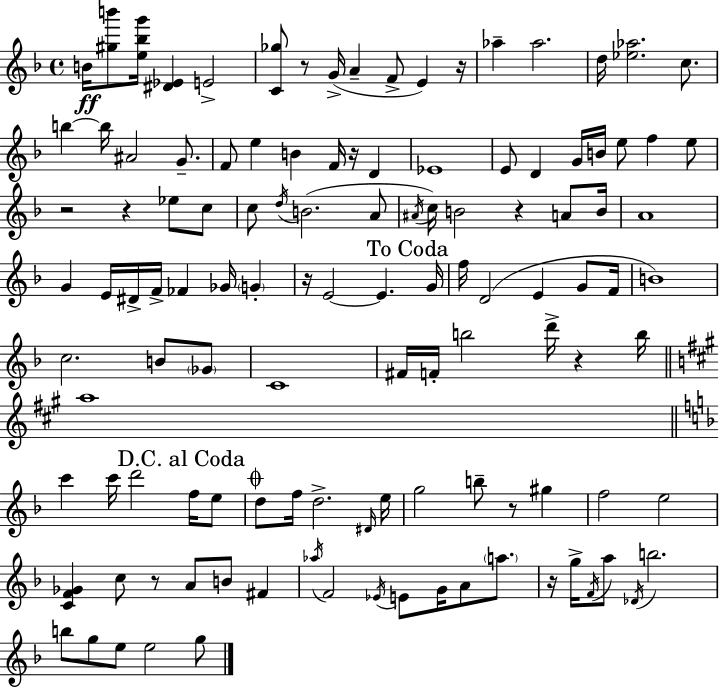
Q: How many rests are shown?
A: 11